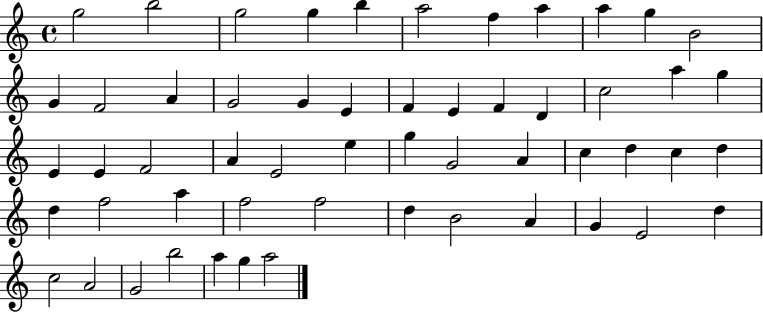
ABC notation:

X:1
T:
M:C
L:1/8
K:C
g4 b4 | g4 g2 b2 | a4 f2 a2 | a2 g2 B4 |
G2 F4 A2 | G4 G2 E2 | F2 E2 F2 D2 | c4 a2 g2 |
E2 E2 F4 | A2 E4 e2 | g2 G4 A2 | c2 d2 c2 d2 |
d2 f4 a2 | f4 f4 | d2 B4 A2 | G2 E4 d2 |
c4 A4 | G4 b4 | a2 g2 a4 |]